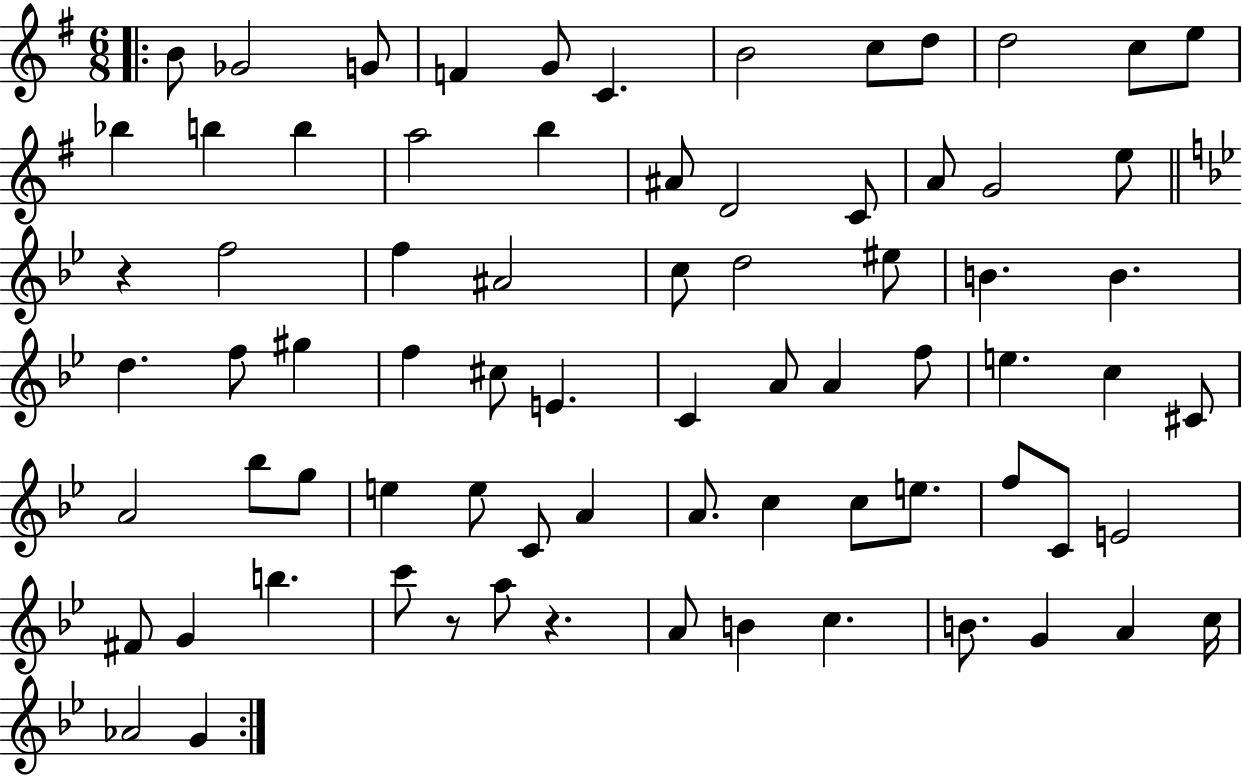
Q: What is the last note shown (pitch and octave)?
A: G4